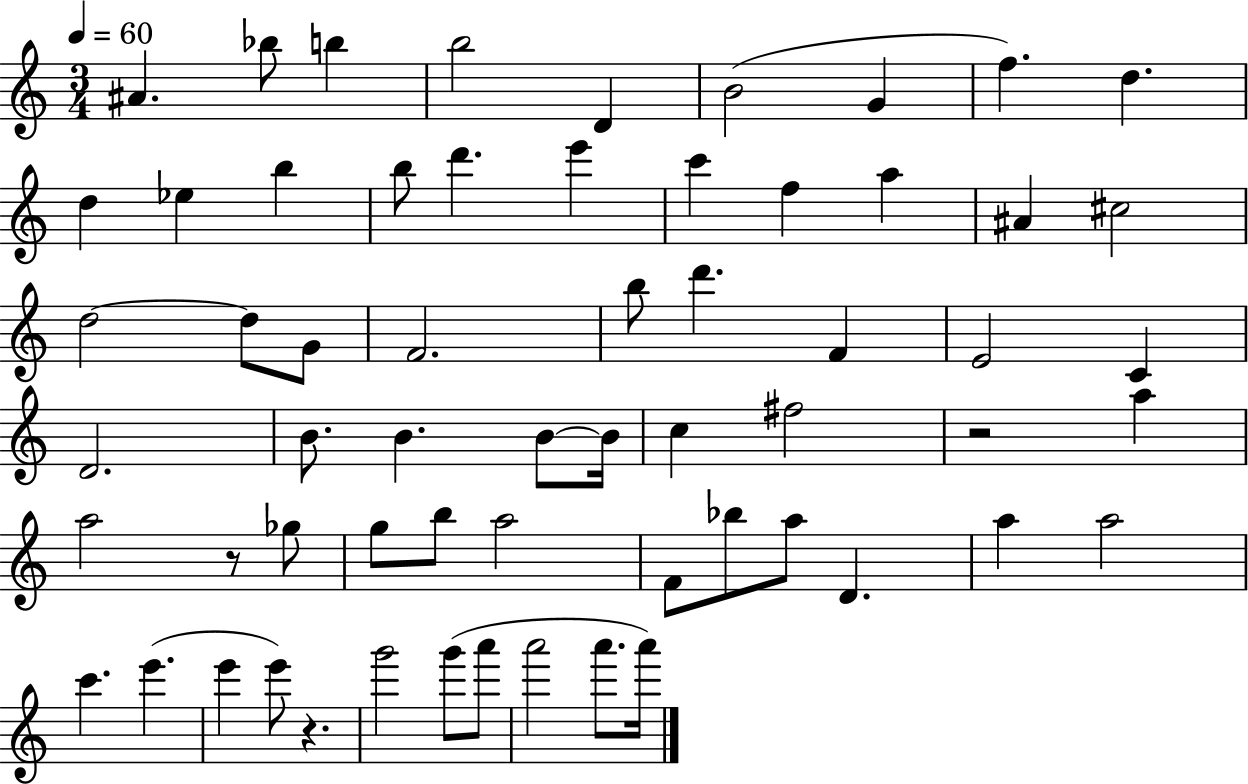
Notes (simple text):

A#4/q. Bb5/e B5/q B5/h D4/q B4/h G4/q F5/q. D5/q. D5/q Eb5/q B5/q B5/e D6/q. E6/q C6/q F5/q A5/q A#4/q C#5/h D5/h D5/e G4/e F4/h. B5/e D6/q. F4/q E4/h C4/q D4/h. B4/e. B4/q. B4/e B4/s C5/q F#5/h R/h A5/q A5/h R/e Gb5/e G5/e B5/e A5/h F4/e Bb5/e A5/e D4/q. A5/q A5/h C6/q. E6/q. E6/q E6/e R/q. G6/h G6/e A6/e A6/h A6/e. A6/s